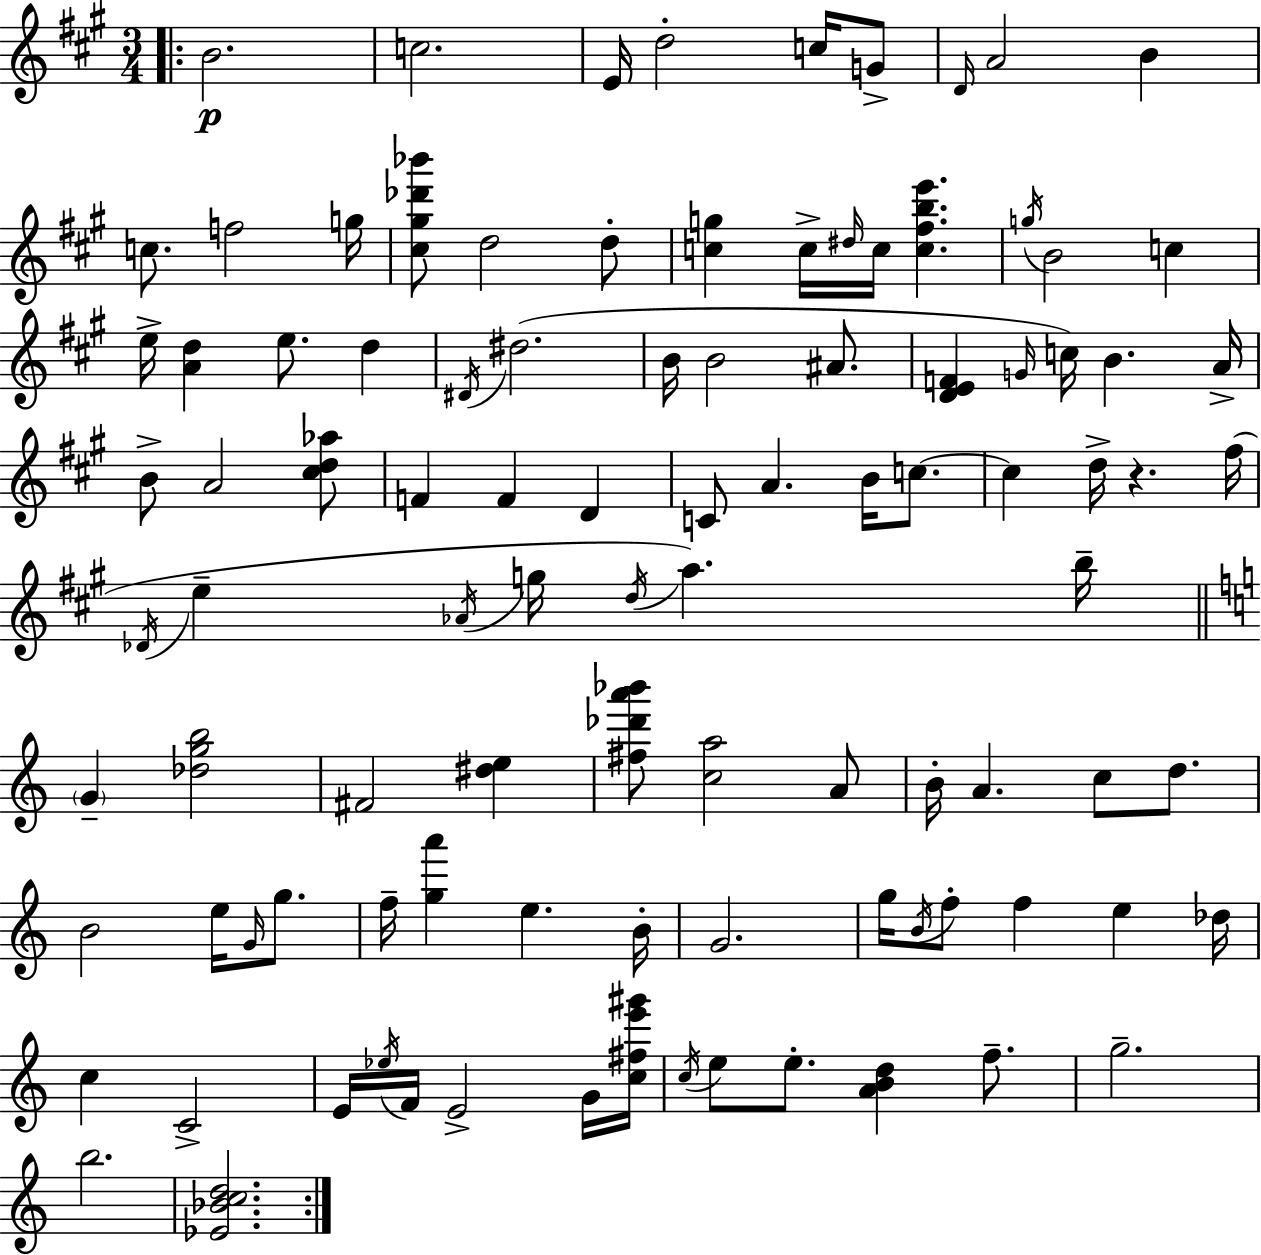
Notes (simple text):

B4/h. C5/h. E4/s D5/h C5/s G4/e {D4/s} A4/h B4/q C5/e. F5/h G5/s [C#5,G#5,Db6,Bb6]/e D5/h D5/e [C5,G5]/q C5/s {D#5/s} C5/s [C5,F#5,B5,E6]/q. {G5/s} B4/h C5/q E5/s [A4,D5]/q E5/e. D5/q {D#4/s} D#5/h. B4/s B4/h A#4/e. [D4,E4,F4]/q {G4/s} C5/s B4/q. A4/s B4/e A4/h [C#5,D5,Ab5]/e F4/q F4/q D4/q C4/e A4/q. B4/s C5/e. C5/q D5/s R/q. F#5/s {Db4/s} E5/q {Ab4/s} G5/s {D5/s} A5/q. B5/s G4/q [Db5,G5,B5]/h F#4/h [D#5,E5]/q [F#5,Db6,A6,Bb6]/e [C5,A5]/h A4/e B4/s A4/q. C5/e D5/e. B4/h E5/s {G4/s} G5/e. F5/s [G5,A6]/q E5/q. B4/s G4/h. G5/s {B4/s} F5/e F5/q E5/q Db5/s C5/q C4/h E4/s {Eb5/s} F4/s E4/h G4/s [C5,F#5,E6,G#6]/s {C5/s} E5/e E5/e. [A4,B4,D5]/q F5/e. G5/h. B5/h. [Eb4,Bb4,C5,D5]/h.